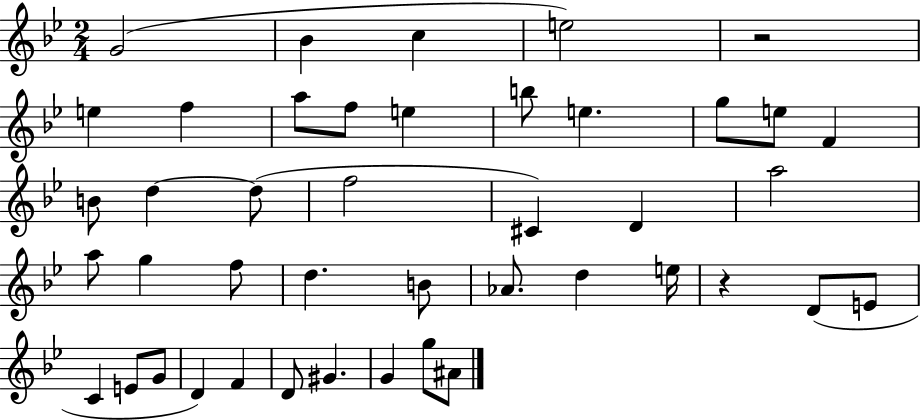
X:1
T:
M:2/4
L:1/8
K:Bb
(G4 | B2 c2 | =e4) | z4 |
=e2 f2 | a f =e2 | =b =e3 | g =e F2 |
=B d2- (d | f4 | ^C2) D2 | a4 |
a g2 f | d3 =B | _A3/2 d2 =e/2 | z2 (D =E |
C2 =E G | D2) F2 | D ^G3 | G2 g ^A |]